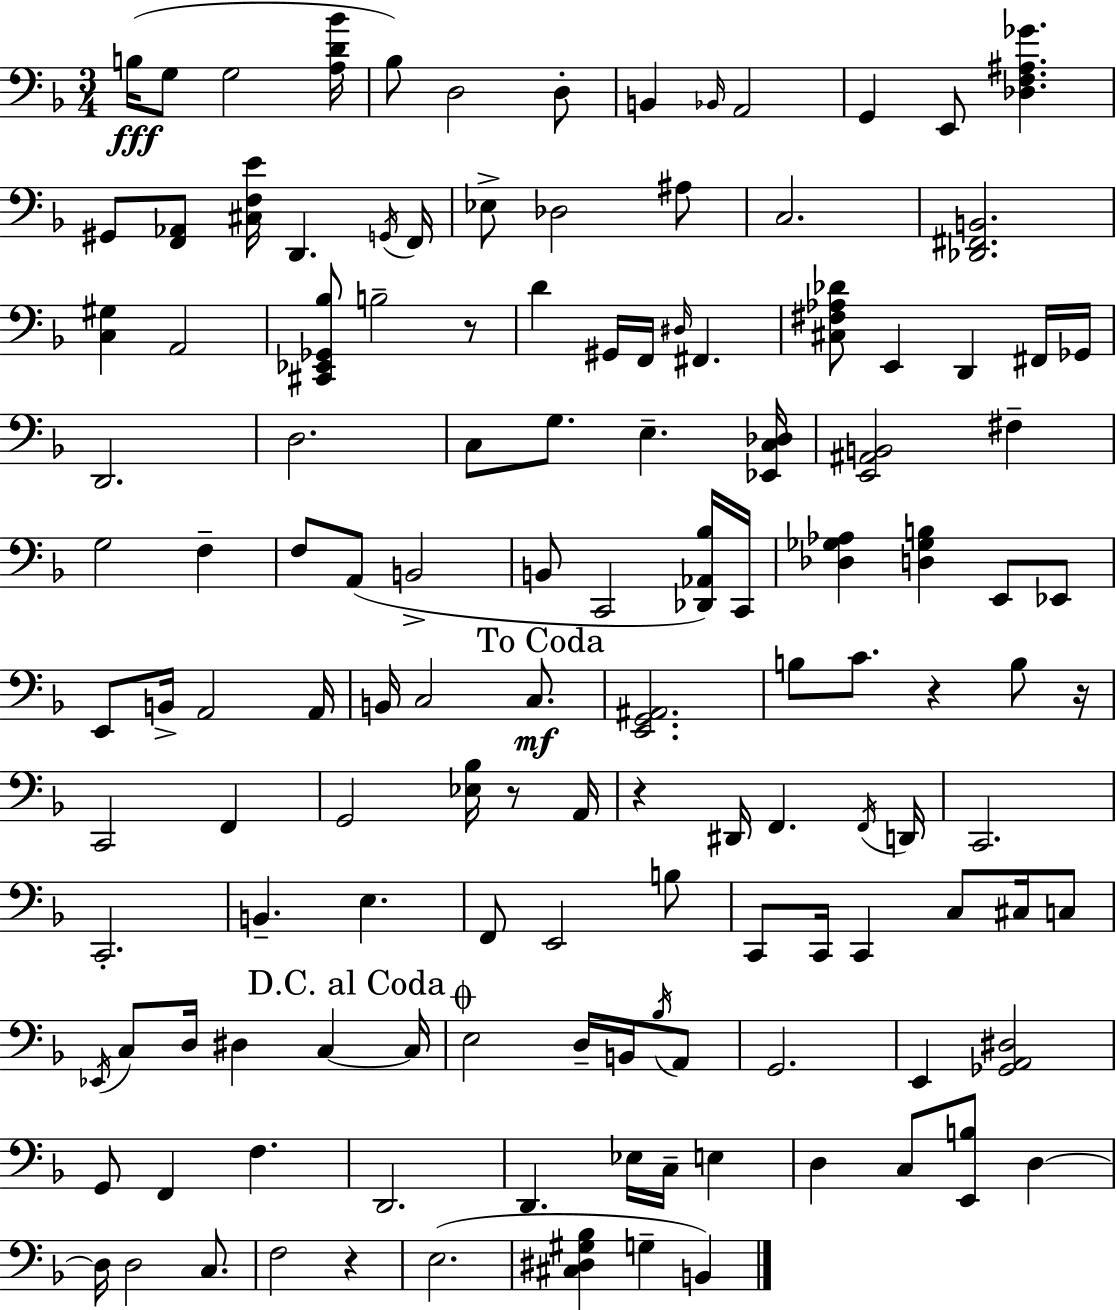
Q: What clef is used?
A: bass